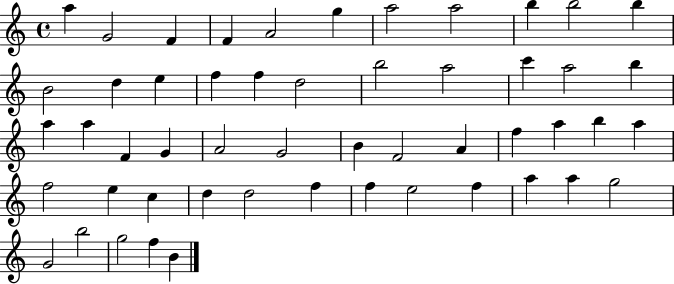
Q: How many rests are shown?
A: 0